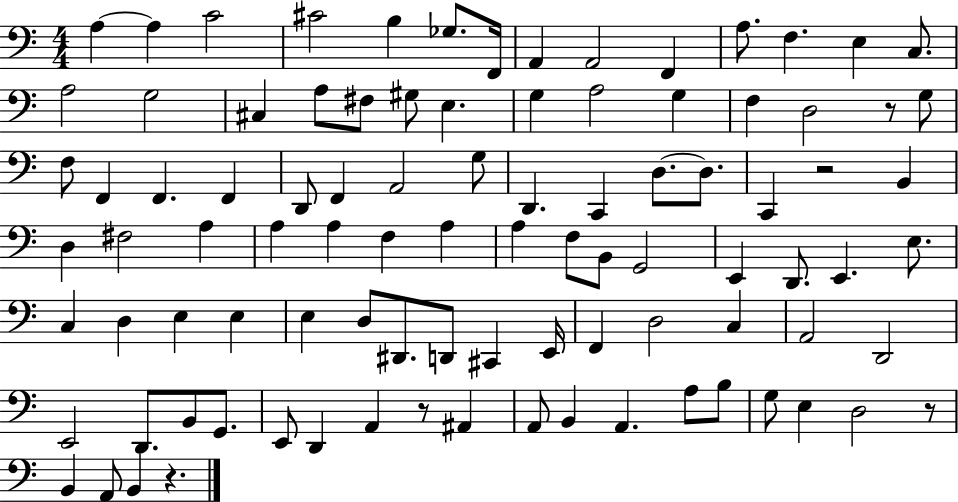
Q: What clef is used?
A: bass